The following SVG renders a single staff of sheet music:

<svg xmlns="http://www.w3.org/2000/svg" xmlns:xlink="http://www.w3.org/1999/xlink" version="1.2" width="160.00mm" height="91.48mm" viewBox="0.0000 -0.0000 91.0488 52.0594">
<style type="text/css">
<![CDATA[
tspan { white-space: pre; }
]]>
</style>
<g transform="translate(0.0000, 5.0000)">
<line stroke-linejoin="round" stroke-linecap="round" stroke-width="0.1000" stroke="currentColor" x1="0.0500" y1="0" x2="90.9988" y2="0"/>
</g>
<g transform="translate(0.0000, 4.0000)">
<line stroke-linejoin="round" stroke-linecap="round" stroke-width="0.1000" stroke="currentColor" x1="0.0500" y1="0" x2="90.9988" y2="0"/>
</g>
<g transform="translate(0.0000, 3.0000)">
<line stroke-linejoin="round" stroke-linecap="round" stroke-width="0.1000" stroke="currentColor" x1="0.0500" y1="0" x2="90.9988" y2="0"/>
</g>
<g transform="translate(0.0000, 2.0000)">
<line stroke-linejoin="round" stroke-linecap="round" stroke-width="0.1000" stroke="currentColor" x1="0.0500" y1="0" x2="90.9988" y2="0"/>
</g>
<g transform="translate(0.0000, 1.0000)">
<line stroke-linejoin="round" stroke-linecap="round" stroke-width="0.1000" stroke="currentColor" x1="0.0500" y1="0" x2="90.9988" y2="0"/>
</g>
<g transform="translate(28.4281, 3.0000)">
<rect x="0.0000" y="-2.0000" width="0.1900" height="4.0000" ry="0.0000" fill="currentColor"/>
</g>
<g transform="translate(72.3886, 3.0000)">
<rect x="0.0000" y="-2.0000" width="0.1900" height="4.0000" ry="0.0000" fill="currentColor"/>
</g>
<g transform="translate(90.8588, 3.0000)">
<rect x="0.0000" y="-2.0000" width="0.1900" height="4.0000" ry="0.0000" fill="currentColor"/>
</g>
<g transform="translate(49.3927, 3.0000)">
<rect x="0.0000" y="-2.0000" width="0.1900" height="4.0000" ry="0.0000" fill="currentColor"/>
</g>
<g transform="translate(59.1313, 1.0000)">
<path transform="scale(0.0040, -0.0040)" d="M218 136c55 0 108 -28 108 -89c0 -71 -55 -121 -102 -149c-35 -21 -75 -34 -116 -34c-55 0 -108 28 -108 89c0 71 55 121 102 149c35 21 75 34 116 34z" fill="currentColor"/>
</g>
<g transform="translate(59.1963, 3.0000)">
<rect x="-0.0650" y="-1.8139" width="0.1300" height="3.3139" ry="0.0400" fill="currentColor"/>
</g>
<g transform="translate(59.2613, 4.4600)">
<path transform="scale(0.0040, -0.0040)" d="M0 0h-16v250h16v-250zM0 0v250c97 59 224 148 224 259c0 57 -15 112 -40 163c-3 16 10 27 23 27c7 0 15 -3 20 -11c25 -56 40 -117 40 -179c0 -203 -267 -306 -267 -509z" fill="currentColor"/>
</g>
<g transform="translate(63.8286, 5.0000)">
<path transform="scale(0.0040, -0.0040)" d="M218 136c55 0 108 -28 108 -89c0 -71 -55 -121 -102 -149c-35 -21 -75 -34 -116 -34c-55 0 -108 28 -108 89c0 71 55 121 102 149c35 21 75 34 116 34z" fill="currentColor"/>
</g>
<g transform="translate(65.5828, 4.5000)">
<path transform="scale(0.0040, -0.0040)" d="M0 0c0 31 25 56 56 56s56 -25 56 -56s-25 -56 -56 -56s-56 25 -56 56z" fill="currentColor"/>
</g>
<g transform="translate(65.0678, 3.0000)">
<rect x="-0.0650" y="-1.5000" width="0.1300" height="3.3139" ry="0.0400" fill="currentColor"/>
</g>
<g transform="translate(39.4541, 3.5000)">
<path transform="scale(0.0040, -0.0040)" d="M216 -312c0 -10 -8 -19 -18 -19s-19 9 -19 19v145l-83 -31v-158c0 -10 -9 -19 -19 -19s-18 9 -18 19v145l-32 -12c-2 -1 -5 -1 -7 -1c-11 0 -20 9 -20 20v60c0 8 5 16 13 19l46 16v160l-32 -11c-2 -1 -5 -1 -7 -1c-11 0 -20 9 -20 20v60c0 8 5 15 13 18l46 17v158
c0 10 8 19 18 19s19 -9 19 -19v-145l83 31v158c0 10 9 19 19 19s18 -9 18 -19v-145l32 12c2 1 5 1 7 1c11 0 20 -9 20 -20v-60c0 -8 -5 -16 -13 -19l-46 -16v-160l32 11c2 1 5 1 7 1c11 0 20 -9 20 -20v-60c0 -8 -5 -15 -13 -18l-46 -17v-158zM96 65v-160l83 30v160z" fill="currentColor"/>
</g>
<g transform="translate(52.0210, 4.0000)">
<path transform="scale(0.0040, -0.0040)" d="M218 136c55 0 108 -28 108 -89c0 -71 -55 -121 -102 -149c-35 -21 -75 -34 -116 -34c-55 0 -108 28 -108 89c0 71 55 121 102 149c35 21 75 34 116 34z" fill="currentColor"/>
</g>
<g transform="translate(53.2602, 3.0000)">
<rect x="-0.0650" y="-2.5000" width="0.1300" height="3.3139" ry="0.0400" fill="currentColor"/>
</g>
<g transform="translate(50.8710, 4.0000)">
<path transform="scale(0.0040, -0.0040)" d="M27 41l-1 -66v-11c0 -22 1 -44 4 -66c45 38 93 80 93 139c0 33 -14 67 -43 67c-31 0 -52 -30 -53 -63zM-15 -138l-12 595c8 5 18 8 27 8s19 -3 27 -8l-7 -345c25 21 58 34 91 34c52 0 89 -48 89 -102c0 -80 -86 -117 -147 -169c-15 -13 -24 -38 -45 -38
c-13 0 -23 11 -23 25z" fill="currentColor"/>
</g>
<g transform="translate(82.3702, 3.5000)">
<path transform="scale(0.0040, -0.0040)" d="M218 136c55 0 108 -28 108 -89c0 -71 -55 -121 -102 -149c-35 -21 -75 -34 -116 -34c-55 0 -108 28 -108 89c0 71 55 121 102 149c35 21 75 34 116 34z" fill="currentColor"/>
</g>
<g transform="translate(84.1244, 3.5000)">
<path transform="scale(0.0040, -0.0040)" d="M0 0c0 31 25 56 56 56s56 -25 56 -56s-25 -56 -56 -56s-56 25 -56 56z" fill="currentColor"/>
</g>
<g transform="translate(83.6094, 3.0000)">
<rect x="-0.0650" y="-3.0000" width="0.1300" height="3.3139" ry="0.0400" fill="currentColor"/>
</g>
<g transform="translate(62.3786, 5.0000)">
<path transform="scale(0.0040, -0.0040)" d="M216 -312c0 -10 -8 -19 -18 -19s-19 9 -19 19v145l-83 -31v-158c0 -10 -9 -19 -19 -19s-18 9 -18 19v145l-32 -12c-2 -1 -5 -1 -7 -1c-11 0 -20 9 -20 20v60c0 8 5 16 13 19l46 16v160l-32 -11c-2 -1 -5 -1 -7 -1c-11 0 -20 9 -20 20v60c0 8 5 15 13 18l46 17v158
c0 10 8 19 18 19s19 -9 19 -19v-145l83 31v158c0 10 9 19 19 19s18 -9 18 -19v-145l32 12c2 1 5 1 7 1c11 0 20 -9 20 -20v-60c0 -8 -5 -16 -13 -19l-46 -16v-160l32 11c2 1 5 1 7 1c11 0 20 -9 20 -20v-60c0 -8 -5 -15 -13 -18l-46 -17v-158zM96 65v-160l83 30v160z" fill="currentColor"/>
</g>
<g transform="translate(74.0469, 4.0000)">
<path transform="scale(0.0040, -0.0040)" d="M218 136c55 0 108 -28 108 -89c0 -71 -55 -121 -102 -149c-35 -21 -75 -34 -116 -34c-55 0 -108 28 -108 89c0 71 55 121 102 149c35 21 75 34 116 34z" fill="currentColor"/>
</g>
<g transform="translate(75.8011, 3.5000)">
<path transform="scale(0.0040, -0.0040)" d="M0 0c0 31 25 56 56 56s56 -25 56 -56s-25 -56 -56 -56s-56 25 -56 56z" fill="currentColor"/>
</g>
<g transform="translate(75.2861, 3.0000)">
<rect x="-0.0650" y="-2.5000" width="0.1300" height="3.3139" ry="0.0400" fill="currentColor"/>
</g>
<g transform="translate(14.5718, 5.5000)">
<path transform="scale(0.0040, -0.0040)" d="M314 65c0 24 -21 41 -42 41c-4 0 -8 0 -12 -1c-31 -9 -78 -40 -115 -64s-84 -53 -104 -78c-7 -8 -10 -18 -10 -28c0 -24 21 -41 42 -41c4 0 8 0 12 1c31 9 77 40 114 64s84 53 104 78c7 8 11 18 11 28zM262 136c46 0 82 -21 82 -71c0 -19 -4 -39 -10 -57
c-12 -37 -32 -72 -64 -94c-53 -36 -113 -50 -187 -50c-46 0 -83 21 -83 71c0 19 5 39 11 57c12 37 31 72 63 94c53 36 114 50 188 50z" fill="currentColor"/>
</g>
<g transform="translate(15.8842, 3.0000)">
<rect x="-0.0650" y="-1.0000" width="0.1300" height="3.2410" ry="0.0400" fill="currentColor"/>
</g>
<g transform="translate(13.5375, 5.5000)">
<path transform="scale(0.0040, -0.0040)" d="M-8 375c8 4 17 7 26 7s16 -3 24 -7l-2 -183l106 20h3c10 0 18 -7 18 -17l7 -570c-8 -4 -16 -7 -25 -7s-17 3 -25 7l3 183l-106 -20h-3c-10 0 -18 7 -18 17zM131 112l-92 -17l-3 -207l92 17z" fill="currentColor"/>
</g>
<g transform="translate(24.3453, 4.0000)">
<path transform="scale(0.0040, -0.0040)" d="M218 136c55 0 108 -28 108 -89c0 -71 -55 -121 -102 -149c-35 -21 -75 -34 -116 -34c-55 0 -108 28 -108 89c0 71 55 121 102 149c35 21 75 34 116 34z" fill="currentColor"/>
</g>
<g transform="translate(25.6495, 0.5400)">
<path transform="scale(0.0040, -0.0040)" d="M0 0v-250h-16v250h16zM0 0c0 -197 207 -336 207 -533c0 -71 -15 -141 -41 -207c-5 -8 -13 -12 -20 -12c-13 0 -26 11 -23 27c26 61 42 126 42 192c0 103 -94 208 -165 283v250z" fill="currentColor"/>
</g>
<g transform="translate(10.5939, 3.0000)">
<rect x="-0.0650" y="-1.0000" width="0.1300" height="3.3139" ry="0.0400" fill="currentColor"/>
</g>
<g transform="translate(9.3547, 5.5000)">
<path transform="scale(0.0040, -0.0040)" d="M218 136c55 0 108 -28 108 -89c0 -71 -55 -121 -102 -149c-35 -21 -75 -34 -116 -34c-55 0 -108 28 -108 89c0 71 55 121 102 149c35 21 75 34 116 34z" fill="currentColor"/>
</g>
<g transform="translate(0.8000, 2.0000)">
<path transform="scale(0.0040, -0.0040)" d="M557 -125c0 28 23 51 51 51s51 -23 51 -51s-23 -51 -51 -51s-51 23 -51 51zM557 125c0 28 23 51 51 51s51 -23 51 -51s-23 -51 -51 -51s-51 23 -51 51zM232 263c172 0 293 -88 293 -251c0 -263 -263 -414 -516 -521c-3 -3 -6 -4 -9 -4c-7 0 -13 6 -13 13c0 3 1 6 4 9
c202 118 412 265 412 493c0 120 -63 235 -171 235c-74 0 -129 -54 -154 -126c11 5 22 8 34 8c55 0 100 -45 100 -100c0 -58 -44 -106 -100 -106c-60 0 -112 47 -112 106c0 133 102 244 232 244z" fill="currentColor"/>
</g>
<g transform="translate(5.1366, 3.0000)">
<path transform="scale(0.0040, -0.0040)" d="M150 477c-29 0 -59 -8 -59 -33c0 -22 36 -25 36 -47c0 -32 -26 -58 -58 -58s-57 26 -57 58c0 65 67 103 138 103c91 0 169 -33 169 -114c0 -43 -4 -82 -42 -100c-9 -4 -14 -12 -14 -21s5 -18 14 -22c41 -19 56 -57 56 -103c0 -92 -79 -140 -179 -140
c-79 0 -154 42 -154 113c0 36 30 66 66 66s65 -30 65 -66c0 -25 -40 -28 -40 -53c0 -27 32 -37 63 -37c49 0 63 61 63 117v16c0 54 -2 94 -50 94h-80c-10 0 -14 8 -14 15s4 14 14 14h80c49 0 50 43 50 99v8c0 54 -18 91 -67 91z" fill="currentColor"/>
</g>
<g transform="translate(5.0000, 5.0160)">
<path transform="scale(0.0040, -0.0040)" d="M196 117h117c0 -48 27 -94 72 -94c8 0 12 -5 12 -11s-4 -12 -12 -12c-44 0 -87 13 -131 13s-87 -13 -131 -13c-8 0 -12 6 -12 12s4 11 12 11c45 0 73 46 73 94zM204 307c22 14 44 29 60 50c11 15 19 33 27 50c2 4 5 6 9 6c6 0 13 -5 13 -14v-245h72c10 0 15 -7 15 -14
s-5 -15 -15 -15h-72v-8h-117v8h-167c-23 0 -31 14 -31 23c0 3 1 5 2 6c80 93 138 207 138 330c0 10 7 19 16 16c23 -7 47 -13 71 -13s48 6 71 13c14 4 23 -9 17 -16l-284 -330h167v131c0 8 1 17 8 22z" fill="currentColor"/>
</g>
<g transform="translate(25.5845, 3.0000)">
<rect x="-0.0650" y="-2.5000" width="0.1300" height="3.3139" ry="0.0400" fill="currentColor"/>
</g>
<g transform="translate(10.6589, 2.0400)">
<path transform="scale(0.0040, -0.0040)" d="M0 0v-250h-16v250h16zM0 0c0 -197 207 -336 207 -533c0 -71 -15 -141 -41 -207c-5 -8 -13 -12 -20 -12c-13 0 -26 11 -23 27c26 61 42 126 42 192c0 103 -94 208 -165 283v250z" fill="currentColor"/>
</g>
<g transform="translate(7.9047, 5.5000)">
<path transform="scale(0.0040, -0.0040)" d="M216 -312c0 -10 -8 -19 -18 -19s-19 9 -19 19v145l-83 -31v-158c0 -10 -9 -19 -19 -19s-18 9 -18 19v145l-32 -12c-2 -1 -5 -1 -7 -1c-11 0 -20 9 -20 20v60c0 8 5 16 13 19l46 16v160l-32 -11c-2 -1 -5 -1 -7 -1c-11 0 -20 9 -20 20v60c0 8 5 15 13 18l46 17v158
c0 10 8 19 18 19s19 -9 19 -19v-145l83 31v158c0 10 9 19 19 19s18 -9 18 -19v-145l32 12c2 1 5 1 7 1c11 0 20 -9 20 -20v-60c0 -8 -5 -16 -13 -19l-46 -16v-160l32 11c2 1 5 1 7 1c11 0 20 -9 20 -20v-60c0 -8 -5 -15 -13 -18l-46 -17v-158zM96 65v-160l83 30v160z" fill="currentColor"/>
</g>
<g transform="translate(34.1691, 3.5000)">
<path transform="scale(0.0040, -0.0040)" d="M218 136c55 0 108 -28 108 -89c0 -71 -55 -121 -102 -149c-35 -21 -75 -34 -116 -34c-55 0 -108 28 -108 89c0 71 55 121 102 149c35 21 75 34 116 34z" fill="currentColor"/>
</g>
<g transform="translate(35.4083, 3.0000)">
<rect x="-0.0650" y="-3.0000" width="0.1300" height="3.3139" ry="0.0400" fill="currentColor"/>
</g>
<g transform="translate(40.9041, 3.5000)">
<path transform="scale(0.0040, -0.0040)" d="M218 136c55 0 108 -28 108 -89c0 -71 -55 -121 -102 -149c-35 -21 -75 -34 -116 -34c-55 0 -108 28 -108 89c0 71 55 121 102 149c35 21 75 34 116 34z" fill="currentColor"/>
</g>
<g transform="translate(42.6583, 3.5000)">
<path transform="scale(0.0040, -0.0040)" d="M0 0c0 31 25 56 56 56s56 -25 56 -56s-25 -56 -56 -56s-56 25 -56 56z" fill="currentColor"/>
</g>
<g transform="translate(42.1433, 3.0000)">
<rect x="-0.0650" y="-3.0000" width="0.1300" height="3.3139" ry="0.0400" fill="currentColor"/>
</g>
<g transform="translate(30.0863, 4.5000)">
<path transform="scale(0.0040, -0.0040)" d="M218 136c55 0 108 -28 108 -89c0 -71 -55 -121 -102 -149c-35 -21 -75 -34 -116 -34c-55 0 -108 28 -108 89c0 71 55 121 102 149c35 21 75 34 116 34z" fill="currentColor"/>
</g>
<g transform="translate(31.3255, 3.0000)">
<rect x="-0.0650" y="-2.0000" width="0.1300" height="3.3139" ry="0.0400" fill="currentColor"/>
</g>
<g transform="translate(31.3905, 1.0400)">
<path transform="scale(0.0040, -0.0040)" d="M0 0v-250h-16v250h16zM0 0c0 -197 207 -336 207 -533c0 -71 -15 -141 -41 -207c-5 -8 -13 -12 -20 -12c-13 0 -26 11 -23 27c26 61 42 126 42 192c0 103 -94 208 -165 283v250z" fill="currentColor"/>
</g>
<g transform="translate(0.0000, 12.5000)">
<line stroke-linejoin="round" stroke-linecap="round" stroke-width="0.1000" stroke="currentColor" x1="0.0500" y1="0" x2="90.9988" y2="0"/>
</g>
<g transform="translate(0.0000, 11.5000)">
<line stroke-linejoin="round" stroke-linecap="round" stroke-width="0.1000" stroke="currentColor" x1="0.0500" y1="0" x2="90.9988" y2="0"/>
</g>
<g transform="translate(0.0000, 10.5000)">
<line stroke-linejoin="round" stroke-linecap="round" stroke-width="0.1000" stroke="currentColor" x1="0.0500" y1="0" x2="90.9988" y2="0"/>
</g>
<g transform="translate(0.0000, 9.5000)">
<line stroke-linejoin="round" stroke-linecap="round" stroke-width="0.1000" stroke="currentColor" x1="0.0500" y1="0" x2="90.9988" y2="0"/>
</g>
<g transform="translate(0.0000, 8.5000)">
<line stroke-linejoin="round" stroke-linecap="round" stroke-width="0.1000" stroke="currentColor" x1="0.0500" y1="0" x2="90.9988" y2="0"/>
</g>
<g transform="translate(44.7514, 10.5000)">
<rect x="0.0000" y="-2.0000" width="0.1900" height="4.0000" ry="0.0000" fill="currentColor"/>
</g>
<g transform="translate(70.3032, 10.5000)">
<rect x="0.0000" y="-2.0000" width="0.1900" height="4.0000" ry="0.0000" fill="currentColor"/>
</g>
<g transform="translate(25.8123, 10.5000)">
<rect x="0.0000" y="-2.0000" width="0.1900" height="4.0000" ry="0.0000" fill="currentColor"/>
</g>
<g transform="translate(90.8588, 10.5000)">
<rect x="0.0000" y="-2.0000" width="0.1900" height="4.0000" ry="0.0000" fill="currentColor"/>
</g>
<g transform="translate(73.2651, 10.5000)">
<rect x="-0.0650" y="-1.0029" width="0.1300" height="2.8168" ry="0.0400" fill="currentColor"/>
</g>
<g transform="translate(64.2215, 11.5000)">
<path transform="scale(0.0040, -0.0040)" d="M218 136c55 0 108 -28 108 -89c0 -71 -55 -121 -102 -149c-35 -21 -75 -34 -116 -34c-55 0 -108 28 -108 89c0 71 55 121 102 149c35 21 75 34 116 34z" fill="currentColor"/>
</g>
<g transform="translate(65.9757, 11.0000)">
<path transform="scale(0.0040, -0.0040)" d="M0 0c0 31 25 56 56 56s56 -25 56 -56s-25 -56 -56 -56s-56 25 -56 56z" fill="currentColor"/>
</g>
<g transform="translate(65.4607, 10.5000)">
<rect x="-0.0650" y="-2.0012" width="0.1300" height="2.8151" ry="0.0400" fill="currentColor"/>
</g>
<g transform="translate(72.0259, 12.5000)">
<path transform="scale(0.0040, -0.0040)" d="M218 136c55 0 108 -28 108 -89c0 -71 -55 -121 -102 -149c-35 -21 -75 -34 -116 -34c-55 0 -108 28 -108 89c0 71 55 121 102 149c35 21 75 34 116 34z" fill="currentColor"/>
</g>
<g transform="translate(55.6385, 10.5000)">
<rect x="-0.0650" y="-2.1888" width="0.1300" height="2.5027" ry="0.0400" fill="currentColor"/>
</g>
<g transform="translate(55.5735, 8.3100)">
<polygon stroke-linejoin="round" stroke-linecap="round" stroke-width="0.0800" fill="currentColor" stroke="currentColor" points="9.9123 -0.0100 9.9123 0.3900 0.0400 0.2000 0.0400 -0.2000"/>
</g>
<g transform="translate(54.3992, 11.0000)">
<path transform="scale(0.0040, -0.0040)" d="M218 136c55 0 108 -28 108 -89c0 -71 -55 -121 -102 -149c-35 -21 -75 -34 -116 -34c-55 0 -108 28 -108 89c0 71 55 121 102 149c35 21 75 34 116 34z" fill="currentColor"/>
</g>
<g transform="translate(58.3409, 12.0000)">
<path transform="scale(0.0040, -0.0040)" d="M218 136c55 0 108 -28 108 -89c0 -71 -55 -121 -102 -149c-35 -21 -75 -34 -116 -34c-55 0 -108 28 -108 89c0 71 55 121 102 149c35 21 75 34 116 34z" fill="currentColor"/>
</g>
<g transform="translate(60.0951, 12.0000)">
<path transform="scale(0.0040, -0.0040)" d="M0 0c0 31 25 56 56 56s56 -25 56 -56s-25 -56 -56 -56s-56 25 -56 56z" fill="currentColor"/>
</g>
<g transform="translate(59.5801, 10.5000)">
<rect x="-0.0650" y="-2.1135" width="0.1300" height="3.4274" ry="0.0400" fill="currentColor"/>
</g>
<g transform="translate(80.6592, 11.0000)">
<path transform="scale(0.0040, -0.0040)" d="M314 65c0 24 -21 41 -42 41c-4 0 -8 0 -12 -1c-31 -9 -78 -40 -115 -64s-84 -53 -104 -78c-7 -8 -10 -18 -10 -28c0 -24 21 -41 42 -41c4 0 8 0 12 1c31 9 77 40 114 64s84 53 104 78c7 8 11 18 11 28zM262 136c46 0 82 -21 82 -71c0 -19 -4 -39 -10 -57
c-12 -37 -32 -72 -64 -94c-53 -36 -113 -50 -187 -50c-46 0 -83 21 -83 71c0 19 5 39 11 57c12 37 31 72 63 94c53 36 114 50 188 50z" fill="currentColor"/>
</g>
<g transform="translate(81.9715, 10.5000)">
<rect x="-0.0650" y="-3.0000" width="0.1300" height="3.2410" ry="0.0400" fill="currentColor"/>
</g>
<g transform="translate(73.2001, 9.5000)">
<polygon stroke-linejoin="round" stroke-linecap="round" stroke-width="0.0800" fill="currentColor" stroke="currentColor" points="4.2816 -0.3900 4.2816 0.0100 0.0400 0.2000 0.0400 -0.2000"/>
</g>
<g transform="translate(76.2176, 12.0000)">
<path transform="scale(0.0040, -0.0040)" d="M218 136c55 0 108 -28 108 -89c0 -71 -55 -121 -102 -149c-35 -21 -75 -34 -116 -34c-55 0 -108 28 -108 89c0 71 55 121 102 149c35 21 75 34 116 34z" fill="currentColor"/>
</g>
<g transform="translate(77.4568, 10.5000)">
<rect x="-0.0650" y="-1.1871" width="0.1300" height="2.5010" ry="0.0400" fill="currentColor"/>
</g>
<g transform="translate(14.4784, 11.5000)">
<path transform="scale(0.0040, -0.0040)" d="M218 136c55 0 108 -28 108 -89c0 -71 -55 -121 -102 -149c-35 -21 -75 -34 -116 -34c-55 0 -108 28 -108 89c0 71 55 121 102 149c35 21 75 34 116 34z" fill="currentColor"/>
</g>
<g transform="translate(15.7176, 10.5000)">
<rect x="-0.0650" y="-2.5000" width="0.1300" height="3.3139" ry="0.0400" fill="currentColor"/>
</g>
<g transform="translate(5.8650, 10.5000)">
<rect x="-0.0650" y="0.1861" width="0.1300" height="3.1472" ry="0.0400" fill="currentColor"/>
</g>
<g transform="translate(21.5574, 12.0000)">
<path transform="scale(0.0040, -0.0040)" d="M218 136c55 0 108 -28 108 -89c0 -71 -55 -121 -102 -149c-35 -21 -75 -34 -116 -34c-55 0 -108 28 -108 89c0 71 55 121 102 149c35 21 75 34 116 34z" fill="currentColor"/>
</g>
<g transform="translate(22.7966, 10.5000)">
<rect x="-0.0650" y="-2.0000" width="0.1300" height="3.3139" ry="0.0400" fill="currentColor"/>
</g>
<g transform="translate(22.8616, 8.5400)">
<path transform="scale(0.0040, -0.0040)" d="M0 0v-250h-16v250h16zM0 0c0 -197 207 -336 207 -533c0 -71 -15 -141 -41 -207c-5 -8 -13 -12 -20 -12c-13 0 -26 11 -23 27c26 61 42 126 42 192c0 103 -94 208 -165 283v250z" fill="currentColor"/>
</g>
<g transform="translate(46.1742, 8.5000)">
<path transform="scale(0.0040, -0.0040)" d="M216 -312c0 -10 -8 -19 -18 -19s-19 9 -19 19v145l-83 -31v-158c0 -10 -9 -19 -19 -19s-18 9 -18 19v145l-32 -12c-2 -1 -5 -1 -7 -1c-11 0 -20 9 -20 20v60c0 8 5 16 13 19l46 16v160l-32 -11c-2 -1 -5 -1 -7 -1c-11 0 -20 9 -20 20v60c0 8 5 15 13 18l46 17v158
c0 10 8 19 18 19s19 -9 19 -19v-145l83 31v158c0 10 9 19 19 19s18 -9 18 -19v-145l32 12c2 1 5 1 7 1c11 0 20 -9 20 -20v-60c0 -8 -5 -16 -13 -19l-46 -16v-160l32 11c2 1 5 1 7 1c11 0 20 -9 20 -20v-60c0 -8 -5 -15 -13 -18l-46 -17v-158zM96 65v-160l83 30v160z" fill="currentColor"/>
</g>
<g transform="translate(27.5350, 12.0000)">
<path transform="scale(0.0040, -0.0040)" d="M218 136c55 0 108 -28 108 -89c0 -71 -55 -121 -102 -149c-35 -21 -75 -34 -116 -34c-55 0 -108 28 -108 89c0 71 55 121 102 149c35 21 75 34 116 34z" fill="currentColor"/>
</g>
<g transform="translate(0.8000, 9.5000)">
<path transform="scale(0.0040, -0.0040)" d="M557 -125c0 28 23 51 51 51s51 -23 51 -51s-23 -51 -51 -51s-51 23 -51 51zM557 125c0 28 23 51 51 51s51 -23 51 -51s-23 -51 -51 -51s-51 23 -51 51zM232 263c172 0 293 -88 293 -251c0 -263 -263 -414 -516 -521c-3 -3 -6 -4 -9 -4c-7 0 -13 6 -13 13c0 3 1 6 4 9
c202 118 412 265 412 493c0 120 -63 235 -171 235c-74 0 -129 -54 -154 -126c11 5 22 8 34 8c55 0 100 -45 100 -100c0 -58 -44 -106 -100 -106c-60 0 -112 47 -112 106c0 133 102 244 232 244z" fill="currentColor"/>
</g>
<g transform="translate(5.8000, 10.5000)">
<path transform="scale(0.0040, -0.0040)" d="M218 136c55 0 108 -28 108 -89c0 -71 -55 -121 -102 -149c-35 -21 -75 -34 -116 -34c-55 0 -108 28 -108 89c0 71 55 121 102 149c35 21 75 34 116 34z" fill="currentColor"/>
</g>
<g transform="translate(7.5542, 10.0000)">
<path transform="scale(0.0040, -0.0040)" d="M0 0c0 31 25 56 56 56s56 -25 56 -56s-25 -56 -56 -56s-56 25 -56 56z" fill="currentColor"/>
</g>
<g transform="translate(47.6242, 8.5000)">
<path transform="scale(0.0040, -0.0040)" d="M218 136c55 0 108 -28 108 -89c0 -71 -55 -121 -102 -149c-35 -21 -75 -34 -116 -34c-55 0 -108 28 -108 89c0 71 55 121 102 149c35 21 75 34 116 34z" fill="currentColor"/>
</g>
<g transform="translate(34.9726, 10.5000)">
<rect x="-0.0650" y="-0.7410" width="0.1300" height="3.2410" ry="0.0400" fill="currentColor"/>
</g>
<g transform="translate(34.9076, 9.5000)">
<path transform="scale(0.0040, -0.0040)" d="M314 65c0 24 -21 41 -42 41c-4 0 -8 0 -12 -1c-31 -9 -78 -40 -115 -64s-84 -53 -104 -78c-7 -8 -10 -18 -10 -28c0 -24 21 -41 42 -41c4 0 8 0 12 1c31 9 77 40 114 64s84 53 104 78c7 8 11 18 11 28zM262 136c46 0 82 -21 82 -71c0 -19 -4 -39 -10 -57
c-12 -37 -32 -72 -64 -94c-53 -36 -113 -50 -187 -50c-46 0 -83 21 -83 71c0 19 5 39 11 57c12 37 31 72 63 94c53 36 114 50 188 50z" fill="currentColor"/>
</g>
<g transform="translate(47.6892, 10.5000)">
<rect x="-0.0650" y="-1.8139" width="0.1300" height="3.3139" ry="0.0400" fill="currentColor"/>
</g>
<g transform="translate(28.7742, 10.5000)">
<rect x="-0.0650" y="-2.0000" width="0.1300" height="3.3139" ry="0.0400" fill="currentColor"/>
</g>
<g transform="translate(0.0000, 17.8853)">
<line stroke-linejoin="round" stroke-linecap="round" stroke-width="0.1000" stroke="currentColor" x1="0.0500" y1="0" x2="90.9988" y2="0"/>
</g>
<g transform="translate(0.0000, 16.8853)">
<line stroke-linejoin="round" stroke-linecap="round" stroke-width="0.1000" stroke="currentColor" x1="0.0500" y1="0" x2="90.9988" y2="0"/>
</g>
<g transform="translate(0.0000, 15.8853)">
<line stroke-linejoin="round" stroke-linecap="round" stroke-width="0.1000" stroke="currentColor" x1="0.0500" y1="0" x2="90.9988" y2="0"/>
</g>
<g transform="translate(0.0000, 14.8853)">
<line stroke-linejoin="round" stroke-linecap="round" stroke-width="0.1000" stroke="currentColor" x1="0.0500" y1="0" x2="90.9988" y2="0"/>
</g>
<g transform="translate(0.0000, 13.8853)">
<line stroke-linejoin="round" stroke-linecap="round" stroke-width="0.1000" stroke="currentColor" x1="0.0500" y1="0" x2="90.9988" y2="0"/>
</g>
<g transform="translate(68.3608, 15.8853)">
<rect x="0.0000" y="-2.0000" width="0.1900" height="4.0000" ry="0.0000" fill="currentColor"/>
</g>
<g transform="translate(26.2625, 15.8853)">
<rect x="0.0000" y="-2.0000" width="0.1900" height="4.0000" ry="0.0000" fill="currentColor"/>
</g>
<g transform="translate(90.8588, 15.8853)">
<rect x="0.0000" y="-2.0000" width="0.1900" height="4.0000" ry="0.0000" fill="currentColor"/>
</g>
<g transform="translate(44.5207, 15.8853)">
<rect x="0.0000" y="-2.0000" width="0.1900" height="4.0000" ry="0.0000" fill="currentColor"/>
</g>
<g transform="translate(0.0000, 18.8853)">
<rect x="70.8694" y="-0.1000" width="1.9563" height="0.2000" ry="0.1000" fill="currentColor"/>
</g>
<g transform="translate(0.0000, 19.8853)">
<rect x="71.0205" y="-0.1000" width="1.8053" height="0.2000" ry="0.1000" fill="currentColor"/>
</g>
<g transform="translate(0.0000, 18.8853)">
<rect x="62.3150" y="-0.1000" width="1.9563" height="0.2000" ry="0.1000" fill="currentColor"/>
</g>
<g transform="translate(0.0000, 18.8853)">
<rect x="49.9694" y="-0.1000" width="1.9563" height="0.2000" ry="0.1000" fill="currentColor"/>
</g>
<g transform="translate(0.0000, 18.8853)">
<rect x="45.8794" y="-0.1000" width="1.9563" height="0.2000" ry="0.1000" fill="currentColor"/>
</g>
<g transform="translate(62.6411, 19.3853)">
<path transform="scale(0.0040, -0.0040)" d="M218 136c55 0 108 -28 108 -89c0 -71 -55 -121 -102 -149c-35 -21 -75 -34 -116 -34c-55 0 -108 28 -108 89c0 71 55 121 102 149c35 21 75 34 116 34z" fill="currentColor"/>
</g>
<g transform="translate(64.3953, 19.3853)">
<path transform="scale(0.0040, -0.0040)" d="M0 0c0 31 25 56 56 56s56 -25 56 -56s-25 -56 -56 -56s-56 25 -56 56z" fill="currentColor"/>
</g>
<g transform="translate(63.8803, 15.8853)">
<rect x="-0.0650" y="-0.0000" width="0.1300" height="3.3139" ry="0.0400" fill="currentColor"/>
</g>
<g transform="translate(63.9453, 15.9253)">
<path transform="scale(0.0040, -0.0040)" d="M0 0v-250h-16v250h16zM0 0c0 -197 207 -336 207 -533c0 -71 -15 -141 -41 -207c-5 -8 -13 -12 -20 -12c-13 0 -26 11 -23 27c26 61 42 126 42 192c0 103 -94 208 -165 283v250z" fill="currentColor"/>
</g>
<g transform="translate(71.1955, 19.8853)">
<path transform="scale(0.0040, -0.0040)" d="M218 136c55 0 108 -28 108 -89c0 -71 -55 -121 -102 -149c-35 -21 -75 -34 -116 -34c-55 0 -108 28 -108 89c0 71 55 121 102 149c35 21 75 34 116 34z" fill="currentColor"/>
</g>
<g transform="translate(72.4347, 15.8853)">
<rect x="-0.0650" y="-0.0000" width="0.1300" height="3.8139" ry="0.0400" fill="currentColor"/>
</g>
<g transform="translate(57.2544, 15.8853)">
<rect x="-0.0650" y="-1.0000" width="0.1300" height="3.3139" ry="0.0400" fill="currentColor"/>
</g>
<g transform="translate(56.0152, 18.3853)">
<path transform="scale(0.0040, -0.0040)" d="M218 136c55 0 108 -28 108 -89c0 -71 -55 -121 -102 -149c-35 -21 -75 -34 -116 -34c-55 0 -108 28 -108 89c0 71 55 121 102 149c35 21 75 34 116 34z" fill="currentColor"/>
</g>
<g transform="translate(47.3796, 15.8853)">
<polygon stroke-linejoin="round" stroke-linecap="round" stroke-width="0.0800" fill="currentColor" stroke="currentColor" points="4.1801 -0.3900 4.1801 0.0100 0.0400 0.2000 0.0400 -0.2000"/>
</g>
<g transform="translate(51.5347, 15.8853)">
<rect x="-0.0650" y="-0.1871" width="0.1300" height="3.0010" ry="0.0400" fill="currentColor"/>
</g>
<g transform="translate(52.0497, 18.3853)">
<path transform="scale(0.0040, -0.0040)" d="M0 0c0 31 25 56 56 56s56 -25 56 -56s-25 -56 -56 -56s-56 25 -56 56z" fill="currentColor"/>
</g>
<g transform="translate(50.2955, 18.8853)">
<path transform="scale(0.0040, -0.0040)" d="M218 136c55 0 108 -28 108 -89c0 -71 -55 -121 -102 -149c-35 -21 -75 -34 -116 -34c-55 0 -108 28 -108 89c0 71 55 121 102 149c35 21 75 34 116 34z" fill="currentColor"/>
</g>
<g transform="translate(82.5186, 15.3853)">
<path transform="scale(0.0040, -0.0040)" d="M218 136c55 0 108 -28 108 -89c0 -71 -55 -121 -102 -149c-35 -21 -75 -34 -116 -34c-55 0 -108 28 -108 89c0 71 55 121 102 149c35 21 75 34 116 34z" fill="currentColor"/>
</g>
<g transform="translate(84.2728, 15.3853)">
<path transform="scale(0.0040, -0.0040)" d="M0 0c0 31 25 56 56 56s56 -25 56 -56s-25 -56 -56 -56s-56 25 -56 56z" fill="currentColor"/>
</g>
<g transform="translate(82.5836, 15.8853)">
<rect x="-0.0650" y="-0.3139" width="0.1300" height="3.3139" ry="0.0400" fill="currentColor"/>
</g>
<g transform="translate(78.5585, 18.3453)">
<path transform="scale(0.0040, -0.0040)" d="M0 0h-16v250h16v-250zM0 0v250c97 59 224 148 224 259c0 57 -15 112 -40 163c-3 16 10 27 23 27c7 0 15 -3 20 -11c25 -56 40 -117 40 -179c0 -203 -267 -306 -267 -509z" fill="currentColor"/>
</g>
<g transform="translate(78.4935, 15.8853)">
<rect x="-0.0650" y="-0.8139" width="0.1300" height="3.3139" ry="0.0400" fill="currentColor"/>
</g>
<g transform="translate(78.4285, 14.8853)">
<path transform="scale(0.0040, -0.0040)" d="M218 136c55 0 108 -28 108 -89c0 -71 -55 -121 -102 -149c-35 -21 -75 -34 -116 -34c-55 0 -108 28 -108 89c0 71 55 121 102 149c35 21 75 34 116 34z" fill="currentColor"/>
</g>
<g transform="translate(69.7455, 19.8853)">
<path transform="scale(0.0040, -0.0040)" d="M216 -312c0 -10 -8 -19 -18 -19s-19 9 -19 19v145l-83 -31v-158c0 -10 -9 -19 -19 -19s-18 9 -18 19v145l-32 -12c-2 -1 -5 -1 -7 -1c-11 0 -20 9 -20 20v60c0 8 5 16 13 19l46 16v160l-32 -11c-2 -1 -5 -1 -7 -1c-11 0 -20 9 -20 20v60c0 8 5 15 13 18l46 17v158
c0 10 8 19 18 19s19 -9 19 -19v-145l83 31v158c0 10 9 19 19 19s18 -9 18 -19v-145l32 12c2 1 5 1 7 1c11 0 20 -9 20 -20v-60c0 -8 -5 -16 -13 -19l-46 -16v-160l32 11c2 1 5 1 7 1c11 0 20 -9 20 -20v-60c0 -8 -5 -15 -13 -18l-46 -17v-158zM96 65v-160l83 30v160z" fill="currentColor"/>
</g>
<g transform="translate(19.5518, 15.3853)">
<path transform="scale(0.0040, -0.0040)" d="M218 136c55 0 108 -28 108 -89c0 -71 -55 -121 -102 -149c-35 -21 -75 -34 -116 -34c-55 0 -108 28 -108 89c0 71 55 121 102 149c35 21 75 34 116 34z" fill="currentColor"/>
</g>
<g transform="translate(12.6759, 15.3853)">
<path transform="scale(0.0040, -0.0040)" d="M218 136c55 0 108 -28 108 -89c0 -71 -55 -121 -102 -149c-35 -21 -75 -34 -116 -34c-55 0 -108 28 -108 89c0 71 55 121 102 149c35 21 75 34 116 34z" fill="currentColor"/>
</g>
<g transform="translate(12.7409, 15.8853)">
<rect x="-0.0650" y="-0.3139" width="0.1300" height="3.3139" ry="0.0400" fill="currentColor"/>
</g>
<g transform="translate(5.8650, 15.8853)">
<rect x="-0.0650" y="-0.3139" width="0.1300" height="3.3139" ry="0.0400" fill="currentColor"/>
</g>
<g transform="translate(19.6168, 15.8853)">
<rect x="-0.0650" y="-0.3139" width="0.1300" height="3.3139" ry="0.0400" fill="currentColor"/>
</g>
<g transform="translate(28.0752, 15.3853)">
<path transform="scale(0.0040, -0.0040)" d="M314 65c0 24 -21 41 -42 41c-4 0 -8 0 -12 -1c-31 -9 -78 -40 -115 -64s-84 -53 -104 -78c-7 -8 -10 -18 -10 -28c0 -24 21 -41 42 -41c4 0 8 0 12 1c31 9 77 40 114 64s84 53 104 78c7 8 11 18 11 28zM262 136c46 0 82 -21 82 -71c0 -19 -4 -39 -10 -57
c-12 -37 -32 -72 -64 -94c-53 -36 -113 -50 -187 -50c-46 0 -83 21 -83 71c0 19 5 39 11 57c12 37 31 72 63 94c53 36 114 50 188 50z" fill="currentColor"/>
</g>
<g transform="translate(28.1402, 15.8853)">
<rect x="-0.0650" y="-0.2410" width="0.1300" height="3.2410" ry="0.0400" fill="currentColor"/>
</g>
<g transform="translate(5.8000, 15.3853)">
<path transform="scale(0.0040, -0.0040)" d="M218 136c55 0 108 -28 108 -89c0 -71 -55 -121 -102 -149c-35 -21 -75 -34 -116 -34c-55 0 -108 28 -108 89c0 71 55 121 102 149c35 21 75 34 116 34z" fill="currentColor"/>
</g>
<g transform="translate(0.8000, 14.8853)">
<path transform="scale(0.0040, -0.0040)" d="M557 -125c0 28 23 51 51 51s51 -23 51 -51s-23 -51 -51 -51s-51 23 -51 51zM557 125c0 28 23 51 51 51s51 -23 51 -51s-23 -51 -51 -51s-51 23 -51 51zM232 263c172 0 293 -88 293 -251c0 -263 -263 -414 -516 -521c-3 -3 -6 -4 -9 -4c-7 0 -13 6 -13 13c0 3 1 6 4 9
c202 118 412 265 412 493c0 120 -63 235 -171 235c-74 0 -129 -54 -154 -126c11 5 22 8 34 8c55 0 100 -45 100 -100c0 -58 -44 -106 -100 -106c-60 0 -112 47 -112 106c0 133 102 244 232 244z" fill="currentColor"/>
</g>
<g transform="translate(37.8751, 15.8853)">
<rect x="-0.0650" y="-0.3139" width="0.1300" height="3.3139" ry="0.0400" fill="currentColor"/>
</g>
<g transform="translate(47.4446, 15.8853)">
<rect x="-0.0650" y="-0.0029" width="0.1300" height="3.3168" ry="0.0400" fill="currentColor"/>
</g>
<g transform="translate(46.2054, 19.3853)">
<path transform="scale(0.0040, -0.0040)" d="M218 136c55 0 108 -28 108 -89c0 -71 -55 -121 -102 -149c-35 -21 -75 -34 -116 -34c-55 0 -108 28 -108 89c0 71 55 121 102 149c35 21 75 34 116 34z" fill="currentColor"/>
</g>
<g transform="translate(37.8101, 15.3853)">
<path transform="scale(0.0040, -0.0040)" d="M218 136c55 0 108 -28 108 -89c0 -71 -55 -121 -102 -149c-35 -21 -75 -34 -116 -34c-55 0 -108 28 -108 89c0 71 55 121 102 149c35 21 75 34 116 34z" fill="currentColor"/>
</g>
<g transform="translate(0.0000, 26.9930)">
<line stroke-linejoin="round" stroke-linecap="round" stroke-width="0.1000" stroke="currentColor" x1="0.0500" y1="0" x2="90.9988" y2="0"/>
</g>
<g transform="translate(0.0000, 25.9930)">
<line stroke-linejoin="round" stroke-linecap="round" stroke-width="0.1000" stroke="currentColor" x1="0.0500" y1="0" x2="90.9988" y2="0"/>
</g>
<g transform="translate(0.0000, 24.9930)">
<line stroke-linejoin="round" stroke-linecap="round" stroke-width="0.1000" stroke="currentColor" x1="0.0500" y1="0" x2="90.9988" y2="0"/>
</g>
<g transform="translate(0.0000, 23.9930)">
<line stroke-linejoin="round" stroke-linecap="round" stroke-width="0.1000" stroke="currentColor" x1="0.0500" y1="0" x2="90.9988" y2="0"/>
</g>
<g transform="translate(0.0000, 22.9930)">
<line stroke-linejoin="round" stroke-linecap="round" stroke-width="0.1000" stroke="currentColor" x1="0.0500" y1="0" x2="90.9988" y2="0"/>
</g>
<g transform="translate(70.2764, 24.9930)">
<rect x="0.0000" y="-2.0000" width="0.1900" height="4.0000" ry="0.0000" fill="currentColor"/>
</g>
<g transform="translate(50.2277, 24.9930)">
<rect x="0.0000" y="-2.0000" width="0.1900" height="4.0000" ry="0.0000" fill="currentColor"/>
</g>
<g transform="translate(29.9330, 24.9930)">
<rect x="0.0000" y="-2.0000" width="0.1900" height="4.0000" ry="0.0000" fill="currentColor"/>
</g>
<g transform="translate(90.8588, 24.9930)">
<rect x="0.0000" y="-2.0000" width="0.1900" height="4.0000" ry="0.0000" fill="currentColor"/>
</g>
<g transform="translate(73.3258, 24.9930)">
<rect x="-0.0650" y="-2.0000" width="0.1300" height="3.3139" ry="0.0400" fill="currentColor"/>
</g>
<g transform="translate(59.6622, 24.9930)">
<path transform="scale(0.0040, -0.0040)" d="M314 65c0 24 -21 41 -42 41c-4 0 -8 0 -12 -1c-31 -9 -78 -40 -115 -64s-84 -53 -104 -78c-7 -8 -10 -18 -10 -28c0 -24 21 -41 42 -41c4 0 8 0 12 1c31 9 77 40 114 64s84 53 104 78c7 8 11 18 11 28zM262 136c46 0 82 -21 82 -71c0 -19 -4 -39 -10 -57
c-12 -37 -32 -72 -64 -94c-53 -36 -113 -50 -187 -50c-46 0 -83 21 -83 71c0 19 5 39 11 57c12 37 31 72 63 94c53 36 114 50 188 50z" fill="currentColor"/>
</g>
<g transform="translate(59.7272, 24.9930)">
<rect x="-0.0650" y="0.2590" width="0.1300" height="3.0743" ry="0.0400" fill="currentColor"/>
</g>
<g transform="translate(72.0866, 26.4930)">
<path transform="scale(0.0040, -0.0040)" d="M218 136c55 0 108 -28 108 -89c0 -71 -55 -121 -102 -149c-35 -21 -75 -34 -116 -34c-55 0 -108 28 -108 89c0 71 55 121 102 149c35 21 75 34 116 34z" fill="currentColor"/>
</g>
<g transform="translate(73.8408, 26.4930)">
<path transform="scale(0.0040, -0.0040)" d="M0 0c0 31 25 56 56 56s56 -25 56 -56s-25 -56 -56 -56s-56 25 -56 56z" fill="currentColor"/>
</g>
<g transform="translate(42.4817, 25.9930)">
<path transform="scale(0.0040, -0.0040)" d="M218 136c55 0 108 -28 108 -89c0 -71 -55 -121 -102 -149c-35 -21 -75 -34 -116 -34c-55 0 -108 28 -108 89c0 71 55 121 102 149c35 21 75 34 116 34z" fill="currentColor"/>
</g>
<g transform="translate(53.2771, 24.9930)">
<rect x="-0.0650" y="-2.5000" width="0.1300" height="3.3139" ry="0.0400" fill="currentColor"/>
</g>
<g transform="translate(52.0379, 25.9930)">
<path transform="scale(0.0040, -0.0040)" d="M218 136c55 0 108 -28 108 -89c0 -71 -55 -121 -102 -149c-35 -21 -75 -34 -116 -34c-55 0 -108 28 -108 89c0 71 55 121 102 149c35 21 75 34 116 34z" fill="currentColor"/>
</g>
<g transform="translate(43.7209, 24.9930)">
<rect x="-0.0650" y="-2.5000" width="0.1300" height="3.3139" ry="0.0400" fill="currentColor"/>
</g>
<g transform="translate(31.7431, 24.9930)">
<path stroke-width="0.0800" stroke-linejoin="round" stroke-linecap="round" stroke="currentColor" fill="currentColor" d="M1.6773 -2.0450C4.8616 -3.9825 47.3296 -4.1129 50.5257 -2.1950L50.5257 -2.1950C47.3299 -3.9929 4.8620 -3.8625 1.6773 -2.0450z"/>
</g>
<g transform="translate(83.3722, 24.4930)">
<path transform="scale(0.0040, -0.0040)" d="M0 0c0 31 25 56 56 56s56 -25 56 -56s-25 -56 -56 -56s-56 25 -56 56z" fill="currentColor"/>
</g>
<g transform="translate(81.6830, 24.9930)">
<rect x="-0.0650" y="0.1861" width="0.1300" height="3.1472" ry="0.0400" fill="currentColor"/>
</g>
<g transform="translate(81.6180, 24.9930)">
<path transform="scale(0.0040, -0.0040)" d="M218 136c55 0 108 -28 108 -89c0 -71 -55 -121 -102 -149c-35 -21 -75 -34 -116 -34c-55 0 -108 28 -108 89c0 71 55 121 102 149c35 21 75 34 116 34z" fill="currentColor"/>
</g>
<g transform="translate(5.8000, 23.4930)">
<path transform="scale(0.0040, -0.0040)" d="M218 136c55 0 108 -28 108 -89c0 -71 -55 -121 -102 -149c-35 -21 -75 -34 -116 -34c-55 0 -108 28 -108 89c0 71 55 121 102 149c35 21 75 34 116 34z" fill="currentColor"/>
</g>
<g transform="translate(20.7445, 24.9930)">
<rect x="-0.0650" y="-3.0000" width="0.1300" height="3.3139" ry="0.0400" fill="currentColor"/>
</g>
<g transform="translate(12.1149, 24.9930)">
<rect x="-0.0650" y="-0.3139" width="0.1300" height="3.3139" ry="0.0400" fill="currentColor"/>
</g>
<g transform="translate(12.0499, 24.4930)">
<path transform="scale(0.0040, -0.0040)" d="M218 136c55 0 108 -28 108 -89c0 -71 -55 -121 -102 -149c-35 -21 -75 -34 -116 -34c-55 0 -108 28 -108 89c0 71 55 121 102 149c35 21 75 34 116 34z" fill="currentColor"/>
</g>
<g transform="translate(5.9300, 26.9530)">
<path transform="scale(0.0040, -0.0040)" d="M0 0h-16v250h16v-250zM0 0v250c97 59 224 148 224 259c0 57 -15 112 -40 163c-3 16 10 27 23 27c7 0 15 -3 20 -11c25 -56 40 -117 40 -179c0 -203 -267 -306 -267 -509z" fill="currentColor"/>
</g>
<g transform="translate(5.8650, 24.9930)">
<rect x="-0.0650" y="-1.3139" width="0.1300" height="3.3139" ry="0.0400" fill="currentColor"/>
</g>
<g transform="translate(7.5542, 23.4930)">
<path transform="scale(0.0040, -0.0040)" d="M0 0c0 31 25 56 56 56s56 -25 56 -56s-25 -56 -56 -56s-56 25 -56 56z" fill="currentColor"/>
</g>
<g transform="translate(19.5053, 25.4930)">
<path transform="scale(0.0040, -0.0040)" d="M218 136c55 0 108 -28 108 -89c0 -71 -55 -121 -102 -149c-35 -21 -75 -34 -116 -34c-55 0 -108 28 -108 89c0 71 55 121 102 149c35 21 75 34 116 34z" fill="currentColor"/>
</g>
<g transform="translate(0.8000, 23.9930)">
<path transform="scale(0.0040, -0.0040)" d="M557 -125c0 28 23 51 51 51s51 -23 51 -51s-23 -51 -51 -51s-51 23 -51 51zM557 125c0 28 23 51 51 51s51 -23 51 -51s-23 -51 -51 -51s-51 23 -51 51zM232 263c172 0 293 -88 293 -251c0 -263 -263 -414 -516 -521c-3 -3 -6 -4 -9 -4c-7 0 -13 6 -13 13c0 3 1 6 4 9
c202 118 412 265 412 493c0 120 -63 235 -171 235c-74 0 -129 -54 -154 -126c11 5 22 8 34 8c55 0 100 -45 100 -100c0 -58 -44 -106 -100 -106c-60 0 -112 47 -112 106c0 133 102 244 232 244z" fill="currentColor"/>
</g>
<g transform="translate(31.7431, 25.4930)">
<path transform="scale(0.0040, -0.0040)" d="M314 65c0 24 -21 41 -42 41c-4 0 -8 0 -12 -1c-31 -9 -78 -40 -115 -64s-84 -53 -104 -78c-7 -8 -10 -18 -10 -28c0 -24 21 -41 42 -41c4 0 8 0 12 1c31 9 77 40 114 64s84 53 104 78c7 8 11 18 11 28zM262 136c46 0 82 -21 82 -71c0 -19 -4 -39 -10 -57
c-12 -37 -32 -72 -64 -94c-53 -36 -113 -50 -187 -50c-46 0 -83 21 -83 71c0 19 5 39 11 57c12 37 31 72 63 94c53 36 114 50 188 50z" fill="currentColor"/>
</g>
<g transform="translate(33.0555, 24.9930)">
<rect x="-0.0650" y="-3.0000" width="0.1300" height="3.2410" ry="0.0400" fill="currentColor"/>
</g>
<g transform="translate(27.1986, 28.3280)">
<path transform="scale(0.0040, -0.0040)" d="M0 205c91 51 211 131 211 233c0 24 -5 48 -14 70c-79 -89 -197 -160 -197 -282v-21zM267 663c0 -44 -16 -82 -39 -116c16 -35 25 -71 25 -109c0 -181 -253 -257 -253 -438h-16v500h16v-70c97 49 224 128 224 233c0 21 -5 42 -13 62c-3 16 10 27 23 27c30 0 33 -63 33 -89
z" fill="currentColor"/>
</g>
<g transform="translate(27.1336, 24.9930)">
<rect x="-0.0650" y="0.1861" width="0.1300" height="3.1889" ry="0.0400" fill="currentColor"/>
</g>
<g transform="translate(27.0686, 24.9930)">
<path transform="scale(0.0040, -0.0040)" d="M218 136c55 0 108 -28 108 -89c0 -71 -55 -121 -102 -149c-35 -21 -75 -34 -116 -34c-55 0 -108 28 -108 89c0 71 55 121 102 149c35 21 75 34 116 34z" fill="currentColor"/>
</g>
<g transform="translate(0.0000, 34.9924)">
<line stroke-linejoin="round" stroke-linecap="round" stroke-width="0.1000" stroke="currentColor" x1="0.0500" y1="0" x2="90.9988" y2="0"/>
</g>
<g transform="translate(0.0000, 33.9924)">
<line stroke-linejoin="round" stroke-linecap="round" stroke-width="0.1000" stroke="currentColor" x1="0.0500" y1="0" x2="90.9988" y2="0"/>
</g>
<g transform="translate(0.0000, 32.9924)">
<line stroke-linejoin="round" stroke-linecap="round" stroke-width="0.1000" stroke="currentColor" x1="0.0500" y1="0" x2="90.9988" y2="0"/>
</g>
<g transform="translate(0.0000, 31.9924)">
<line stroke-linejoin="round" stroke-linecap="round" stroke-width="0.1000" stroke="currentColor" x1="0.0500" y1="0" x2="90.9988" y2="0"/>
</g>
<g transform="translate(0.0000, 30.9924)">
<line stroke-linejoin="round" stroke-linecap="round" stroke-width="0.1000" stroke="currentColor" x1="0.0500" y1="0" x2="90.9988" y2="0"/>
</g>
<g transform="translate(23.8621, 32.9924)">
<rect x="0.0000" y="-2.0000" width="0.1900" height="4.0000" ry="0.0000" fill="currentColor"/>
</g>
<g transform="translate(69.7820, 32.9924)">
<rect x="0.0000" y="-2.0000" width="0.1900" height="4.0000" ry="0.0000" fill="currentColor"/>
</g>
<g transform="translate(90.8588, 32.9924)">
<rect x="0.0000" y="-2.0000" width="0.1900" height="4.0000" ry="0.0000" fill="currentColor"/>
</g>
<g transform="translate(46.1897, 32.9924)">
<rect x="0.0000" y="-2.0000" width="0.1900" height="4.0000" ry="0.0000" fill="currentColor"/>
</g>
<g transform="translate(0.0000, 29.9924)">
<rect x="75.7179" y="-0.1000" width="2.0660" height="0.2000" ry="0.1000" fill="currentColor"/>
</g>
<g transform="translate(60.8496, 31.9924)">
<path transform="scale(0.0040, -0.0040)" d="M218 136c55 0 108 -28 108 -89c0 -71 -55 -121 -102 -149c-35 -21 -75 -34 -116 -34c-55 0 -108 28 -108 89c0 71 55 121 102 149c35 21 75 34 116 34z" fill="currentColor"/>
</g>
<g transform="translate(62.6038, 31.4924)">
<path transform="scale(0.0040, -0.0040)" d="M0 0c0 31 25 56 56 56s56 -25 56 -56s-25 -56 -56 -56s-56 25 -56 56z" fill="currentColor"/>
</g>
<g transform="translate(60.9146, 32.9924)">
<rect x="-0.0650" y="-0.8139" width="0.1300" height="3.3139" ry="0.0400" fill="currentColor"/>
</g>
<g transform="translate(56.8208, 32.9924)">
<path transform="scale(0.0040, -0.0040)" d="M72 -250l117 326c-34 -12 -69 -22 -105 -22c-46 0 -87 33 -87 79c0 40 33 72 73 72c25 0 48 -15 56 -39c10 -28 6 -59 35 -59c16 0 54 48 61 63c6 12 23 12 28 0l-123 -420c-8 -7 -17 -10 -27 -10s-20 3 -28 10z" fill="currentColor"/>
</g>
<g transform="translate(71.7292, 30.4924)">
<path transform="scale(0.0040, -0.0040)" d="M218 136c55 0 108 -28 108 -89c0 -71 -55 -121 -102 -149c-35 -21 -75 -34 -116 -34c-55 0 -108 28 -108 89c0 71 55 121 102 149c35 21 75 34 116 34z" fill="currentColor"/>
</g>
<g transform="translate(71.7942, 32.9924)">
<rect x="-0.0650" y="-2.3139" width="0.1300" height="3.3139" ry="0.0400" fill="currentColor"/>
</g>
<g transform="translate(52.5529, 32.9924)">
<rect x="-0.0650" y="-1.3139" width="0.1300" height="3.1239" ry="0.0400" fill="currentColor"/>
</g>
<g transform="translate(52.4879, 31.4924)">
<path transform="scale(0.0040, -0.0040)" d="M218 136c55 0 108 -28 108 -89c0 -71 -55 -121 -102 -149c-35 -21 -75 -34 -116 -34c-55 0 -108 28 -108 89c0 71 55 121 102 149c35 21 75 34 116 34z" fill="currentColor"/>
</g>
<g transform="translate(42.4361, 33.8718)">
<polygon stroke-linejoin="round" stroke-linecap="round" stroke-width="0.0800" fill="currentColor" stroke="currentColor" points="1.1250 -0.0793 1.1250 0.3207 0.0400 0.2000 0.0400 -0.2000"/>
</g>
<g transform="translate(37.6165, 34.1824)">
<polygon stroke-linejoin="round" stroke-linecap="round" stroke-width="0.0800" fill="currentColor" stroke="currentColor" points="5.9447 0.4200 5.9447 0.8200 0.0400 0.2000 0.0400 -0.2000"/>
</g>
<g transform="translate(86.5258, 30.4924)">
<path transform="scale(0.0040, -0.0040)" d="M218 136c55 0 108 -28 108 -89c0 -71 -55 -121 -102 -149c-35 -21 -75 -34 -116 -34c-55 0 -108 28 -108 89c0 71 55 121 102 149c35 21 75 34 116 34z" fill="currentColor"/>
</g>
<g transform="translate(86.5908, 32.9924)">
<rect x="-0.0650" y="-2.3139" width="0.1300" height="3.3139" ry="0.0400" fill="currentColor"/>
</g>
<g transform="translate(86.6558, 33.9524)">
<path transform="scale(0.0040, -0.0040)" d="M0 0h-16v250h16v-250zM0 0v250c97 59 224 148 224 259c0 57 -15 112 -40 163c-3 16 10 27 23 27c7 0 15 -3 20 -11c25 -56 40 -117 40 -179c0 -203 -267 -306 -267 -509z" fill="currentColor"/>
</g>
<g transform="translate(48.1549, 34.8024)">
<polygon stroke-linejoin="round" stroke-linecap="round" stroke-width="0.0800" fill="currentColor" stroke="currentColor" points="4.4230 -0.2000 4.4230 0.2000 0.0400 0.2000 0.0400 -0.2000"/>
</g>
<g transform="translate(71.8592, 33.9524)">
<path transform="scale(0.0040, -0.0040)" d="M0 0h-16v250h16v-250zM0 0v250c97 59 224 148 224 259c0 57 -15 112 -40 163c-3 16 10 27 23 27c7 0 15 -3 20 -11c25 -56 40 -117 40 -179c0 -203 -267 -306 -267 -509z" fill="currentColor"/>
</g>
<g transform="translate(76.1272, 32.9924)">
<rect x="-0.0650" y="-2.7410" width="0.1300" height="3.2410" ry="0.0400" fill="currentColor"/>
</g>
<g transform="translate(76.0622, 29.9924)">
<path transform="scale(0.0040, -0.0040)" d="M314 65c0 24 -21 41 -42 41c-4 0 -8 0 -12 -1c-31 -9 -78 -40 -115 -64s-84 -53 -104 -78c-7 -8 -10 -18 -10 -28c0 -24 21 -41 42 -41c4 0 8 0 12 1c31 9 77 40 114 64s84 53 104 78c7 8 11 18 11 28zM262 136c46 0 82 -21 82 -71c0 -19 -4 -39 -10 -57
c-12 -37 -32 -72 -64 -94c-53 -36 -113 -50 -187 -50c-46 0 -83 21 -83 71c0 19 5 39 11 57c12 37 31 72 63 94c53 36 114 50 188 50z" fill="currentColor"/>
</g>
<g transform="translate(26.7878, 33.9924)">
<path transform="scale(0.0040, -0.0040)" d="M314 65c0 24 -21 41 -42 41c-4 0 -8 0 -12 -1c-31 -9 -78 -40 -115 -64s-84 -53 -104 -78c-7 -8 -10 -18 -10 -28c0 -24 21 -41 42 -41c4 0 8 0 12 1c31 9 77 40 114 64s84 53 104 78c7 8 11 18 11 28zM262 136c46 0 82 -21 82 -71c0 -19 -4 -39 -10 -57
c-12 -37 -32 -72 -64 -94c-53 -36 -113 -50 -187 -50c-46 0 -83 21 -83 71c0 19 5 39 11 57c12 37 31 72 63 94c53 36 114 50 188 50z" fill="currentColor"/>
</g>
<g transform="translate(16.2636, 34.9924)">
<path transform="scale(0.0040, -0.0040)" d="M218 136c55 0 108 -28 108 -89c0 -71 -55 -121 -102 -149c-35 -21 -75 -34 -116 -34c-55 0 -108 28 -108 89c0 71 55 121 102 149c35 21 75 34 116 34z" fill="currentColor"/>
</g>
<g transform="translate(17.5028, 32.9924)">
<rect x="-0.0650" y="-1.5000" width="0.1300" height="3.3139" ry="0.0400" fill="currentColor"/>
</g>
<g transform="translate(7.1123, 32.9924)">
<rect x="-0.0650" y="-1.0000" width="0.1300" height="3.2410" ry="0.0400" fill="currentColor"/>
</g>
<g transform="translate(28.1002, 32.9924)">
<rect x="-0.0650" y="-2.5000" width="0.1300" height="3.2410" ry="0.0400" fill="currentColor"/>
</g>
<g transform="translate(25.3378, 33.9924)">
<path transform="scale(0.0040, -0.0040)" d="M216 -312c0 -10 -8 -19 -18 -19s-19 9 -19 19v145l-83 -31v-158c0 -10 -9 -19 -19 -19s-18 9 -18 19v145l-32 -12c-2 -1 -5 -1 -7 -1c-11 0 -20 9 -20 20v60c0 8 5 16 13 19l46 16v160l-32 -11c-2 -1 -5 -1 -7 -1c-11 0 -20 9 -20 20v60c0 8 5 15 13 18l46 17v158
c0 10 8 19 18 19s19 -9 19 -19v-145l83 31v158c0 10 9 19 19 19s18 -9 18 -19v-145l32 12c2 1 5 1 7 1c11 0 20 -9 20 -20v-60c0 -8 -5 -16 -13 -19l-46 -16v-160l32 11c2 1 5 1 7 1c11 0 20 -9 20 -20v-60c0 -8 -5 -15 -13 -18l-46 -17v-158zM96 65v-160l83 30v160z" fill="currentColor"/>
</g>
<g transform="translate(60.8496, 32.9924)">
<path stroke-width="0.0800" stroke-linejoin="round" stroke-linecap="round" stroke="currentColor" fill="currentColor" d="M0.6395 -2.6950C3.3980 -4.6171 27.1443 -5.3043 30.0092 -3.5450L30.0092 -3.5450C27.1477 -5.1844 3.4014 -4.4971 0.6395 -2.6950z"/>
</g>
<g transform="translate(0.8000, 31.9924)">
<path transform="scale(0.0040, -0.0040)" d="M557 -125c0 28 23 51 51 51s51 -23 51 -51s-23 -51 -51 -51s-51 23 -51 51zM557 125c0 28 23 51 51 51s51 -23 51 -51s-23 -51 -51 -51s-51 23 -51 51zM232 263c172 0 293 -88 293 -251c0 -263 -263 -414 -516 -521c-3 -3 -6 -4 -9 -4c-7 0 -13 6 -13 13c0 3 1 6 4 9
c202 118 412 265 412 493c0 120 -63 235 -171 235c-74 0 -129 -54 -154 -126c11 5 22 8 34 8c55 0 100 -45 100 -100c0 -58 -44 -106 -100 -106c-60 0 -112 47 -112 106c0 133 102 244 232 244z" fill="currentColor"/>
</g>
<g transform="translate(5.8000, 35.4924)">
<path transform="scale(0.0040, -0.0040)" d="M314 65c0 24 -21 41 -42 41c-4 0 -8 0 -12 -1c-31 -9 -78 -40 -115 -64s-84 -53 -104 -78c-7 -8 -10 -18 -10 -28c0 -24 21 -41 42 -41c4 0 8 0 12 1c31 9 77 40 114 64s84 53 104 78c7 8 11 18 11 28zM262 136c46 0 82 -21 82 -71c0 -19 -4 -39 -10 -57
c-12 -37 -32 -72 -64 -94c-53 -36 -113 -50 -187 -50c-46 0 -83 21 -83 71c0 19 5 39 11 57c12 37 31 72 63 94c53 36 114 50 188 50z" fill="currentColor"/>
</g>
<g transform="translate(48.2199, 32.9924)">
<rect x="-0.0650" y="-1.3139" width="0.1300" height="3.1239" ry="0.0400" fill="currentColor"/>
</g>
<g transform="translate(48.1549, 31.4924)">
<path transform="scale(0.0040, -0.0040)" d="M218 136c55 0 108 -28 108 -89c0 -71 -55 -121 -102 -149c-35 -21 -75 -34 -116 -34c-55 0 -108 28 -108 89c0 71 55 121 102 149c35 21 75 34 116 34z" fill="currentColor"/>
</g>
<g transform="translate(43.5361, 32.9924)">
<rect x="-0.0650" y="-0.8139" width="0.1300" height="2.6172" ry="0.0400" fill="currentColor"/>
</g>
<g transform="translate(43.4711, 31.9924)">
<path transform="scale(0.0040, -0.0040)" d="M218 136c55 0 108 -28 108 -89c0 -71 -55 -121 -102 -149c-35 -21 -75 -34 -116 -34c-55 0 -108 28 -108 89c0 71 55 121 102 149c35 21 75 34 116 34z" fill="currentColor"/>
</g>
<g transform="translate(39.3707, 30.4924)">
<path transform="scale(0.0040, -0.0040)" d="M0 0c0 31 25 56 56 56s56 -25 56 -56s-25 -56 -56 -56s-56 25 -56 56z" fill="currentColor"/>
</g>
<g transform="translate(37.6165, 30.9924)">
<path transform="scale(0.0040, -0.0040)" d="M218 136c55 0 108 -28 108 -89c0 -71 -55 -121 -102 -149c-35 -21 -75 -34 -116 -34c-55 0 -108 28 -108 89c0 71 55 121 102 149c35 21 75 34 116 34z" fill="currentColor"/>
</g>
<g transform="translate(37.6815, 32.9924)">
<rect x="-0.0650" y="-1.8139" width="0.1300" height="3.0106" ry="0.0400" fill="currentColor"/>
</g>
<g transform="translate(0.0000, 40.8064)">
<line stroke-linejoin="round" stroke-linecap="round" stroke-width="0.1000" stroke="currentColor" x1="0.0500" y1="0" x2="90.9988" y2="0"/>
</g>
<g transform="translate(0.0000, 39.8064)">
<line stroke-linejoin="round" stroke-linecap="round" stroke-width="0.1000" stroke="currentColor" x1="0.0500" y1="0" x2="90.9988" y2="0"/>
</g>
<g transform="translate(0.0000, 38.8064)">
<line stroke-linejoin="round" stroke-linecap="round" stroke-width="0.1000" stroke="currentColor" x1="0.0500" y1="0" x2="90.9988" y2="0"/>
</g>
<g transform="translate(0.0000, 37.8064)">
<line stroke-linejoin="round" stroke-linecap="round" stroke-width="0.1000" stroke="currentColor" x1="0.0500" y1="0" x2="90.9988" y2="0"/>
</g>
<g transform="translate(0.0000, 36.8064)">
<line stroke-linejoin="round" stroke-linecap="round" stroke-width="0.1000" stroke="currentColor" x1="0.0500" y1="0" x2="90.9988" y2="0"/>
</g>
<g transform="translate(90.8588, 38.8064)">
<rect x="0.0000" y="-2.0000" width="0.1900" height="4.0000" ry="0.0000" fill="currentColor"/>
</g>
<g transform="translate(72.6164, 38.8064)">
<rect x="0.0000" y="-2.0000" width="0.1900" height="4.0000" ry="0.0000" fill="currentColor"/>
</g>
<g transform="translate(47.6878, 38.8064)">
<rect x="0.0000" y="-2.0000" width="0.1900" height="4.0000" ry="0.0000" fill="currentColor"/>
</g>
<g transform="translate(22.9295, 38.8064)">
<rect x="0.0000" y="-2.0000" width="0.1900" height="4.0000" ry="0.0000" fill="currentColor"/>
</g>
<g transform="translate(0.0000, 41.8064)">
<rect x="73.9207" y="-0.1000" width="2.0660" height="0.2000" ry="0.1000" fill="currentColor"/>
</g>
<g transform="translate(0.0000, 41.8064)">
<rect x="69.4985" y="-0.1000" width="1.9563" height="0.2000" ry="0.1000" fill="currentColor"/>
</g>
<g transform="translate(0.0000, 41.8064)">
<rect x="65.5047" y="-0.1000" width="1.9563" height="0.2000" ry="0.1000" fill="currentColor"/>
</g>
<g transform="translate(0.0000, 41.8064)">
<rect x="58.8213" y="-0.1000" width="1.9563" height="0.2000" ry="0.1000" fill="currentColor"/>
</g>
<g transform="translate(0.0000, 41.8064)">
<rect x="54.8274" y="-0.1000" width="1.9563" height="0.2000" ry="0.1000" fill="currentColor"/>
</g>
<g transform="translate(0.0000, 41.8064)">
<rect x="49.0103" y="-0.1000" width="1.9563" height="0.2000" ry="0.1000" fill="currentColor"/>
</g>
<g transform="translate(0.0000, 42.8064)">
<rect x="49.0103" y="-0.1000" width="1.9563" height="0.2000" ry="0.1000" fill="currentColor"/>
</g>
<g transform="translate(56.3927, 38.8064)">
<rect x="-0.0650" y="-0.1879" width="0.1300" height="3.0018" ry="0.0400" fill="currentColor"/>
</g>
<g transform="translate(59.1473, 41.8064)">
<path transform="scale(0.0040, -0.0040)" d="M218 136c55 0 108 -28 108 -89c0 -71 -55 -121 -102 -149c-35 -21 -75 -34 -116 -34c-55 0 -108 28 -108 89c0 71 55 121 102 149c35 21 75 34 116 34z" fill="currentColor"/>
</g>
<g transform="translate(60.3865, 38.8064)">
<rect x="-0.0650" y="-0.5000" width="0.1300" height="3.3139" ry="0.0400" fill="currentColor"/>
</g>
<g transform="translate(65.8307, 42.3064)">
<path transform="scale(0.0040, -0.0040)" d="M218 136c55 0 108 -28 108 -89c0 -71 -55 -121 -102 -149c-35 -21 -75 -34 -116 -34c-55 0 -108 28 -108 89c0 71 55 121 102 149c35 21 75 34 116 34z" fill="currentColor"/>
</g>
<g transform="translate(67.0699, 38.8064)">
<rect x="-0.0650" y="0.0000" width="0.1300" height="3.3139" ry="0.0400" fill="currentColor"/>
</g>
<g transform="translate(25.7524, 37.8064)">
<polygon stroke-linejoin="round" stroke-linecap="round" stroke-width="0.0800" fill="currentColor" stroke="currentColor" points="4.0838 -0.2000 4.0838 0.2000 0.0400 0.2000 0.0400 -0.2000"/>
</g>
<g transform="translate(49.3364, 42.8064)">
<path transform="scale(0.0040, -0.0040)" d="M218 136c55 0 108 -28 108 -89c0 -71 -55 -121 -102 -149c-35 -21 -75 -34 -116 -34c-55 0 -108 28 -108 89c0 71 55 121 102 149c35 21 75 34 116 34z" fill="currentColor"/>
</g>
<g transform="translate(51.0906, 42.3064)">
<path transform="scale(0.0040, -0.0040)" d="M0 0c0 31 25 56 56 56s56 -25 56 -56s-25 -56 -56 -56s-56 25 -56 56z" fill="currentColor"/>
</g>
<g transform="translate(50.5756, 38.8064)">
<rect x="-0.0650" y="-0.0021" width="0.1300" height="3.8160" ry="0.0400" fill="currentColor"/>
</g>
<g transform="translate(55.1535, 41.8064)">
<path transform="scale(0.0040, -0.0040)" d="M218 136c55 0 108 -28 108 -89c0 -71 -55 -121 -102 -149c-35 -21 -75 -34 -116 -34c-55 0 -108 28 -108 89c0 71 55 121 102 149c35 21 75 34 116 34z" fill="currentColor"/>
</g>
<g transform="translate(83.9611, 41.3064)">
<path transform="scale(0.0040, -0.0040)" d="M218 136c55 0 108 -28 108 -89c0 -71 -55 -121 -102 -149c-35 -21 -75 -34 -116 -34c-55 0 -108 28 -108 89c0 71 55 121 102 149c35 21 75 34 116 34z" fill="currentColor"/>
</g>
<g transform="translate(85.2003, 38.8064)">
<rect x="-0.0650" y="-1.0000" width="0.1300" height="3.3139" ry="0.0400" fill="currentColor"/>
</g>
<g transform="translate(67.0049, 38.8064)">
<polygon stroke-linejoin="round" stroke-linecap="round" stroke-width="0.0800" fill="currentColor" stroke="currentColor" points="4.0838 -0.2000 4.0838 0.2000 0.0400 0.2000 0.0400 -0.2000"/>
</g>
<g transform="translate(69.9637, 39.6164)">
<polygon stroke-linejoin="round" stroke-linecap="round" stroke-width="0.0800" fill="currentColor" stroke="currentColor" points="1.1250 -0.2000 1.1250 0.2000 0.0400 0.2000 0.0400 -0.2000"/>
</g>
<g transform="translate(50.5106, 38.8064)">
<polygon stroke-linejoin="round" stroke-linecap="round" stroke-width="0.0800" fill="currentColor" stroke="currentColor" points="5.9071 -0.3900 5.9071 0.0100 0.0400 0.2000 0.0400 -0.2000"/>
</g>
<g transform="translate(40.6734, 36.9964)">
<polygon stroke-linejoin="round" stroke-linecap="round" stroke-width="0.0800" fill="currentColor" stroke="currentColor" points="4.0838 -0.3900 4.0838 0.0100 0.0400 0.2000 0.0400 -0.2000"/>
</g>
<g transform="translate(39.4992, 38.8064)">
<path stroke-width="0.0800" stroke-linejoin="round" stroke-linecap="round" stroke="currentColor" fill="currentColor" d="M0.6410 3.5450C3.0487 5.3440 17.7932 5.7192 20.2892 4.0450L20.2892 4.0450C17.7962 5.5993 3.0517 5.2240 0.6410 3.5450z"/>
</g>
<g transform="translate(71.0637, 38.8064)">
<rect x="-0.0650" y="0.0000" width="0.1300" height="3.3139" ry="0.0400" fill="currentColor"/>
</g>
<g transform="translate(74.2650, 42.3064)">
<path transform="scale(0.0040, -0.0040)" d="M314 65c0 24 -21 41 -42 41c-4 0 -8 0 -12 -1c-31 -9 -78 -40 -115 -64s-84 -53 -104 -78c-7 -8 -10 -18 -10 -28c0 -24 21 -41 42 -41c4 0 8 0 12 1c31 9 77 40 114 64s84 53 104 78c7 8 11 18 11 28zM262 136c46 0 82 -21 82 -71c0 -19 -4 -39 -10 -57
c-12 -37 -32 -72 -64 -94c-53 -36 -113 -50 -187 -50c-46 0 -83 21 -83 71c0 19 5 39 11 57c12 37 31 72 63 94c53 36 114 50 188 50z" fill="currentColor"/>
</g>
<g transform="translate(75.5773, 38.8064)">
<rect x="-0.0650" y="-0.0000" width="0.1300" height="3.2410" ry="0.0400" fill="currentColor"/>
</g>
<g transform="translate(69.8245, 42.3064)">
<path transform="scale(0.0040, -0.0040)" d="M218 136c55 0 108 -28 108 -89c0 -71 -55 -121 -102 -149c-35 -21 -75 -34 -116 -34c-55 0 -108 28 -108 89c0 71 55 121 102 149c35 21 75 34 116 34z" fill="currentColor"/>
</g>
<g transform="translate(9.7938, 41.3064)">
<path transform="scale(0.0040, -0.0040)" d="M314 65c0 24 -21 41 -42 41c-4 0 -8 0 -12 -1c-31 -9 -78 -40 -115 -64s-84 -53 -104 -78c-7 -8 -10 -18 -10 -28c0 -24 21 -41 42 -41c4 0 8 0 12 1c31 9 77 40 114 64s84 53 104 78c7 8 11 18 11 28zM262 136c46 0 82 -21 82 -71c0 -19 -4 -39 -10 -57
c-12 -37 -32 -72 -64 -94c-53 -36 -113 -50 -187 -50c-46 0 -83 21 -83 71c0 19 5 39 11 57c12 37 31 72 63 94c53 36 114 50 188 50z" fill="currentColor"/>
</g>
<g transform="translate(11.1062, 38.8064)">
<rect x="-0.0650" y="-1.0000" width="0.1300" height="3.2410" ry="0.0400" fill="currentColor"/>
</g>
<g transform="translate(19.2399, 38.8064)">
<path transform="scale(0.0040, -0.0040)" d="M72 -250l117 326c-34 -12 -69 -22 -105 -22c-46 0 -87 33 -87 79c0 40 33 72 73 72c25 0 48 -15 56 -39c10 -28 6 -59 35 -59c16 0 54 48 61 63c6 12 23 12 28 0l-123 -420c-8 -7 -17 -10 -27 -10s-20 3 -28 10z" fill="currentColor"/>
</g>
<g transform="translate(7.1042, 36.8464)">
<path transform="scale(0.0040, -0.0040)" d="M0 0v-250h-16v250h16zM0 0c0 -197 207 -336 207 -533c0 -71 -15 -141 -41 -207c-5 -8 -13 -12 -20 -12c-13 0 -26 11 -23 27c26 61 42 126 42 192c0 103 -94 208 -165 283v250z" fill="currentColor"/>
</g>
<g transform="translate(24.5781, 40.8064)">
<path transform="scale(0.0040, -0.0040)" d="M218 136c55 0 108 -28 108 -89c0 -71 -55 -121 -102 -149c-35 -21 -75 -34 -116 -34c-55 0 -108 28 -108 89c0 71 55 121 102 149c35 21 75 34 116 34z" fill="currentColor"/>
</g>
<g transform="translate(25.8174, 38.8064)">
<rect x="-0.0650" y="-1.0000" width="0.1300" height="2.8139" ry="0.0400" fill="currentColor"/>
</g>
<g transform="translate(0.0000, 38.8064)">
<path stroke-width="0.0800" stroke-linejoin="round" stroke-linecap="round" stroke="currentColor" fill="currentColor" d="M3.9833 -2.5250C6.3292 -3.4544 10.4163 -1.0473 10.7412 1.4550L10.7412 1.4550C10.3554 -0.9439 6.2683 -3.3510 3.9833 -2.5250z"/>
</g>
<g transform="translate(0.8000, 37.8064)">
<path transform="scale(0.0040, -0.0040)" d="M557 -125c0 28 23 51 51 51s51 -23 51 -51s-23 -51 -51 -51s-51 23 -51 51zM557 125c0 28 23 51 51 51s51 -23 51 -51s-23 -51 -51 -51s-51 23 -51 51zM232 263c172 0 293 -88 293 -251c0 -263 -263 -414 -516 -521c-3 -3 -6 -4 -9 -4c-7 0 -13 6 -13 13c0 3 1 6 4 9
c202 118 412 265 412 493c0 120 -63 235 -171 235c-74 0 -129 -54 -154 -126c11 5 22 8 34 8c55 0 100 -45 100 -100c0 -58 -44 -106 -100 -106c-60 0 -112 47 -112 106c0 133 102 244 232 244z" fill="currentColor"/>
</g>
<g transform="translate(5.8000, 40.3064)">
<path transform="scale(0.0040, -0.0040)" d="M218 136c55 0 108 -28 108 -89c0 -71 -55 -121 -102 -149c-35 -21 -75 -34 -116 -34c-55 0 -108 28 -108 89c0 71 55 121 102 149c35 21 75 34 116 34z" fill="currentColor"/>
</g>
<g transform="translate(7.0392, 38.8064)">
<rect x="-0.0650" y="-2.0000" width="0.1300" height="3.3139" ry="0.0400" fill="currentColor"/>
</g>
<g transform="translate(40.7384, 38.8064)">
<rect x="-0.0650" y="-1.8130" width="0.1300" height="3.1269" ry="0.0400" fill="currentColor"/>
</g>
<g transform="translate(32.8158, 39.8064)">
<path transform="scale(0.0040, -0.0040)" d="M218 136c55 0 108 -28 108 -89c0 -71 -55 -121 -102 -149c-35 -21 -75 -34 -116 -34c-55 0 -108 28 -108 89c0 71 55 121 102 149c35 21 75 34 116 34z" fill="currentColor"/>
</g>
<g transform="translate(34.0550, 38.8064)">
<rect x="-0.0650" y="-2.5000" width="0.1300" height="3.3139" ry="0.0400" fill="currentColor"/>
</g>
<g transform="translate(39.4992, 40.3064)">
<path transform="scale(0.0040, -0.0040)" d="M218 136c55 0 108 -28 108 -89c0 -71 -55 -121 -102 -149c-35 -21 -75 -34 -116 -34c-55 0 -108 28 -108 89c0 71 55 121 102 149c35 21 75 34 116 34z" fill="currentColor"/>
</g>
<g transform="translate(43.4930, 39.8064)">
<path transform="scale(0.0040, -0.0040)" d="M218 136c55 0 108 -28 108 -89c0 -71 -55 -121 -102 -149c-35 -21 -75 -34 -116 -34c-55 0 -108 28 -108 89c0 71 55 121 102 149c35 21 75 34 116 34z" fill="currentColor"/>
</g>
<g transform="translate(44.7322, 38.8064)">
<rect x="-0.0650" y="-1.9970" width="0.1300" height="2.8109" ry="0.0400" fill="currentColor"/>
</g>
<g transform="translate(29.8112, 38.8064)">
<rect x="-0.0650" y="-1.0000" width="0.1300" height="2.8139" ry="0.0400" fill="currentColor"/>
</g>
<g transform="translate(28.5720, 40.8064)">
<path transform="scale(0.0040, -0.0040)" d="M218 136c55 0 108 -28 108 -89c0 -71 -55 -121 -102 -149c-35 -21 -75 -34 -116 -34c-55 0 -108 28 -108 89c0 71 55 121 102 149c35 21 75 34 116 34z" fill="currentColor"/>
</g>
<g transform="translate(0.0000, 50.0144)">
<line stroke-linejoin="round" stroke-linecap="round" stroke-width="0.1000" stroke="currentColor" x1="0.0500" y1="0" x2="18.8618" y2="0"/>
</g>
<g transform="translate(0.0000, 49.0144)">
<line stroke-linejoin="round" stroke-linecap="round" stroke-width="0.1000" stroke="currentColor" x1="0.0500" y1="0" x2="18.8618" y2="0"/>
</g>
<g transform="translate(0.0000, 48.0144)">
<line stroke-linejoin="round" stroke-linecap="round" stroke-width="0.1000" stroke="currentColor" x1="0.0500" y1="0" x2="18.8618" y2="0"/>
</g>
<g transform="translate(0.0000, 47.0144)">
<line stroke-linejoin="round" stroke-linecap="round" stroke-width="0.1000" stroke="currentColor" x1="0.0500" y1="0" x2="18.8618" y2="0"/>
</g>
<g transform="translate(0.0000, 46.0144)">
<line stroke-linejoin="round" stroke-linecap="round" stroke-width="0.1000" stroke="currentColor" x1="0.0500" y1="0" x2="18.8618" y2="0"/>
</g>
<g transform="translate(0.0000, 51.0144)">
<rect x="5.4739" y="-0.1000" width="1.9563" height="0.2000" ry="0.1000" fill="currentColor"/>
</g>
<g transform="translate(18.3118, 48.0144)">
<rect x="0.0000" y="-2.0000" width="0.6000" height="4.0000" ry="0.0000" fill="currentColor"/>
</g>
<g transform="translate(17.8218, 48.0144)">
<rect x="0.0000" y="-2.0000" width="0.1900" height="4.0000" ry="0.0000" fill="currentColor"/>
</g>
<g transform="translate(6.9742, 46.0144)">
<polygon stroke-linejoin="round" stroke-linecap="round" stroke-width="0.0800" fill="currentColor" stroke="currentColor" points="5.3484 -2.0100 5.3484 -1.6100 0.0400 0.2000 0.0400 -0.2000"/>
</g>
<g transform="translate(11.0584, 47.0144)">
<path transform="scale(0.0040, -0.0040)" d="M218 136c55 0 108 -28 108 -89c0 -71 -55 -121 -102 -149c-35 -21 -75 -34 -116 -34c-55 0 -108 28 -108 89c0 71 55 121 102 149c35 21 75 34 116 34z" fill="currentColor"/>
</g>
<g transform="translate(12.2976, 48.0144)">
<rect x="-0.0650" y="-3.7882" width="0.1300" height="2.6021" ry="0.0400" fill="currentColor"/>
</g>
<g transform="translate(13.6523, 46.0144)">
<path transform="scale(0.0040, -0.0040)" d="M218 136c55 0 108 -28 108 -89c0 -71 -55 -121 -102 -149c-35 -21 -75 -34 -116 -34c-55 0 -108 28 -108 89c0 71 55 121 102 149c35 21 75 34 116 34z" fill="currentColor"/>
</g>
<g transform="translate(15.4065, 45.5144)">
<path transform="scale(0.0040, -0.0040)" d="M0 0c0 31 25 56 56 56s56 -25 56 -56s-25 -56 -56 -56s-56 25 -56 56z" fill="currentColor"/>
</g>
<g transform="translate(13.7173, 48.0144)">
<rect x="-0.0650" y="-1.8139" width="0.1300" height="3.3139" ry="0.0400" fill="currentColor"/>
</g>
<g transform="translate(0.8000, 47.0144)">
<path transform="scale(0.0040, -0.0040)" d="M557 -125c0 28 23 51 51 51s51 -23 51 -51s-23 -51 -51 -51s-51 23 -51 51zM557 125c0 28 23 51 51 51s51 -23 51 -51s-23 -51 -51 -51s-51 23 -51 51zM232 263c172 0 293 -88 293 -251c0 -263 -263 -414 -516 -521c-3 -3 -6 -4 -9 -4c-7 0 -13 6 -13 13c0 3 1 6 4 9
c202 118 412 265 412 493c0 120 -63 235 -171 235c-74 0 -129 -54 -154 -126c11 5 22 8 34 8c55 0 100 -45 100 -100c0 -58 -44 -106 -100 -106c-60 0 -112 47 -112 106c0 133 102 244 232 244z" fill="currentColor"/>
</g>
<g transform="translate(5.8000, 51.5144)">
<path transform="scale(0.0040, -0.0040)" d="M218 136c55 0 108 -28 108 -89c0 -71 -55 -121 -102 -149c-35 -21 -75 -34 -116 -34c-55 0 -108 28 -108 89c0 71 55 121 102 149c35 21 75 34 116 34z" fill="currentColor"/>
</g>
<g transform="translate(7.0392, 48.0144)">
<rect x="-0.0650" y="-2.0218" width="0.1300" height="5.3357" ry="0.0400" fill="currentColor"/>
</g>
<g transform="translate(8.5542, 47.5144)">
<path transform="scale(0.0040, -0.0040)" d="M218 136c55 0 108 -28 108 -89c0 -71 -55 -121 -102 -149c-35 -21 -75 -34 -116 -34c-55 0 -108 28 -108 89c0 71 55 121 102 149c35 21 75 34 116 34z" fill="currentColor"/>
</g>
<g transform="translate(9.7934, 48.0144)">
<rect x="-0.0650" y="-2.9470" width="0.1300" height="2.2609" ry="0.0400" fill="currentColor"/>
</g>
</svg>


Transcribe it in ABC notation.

X:1
T:
M:3/4
L:1/8
K:C clef=bass
^F,, =F,,4 B,, | A,, C,2 ^C,3 | _B,,2 A, ^G,,3 | B,,3 C,3 |
D,3 B,,2 A,, | A,,2 F,4 | ^A,2 C, =A,,3/2 B,,3/2 | G,, A,, C,4 |
E,2 E,2 E,2 | E,4 E,2 | D,, E,,3/2 F,,2 D,,3/2 | ^C,,2 F, E,3 |
G,3/2 E,2 C,2 D,/2 | (C,4 B,,2 | B,,2 D,4 | A,,3 D,3) |
F,,4 G,,2 | ^B,,4 A,3/2 F,/2 | G, G, z (F,3 | B, C4 B, |
A,, F,,4) z | G,, G,, B,,2 (A,, B,, | C,,3/2 E,, E,,2) D,, D,,/2 | D,,4 F,,2 |
D,, E, F, A,3 |]